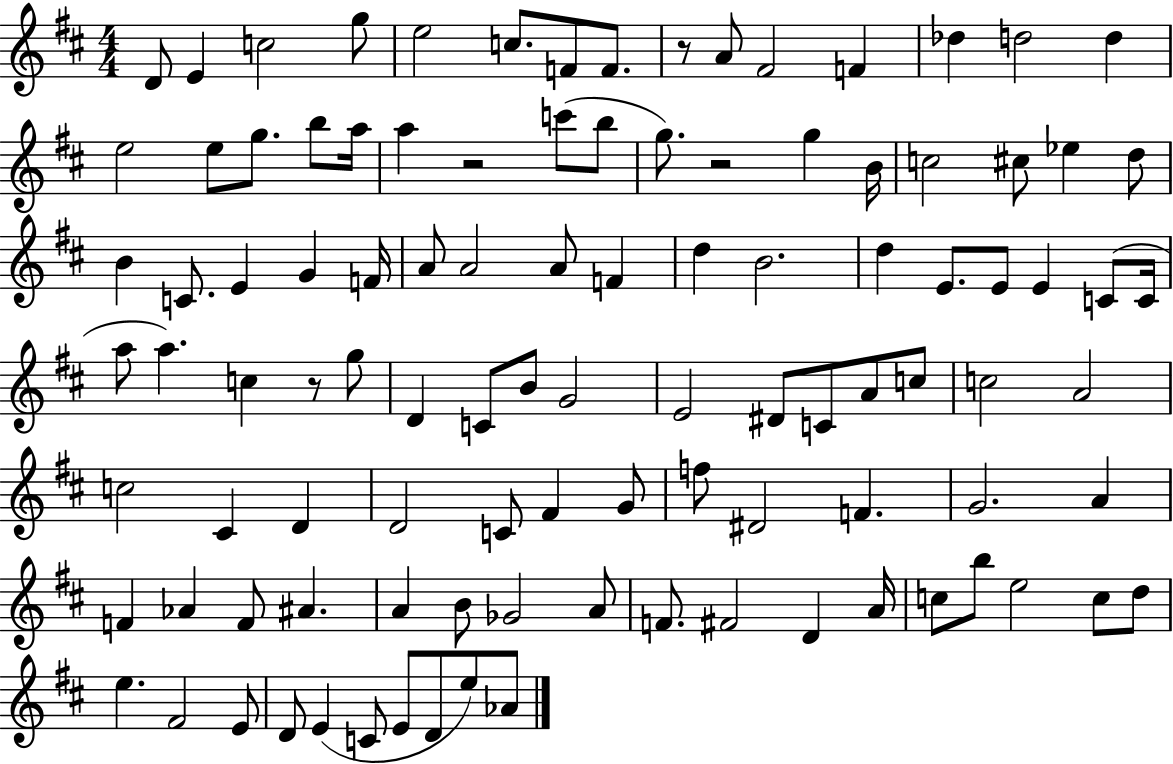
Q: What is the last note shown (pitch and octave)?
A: Ab4